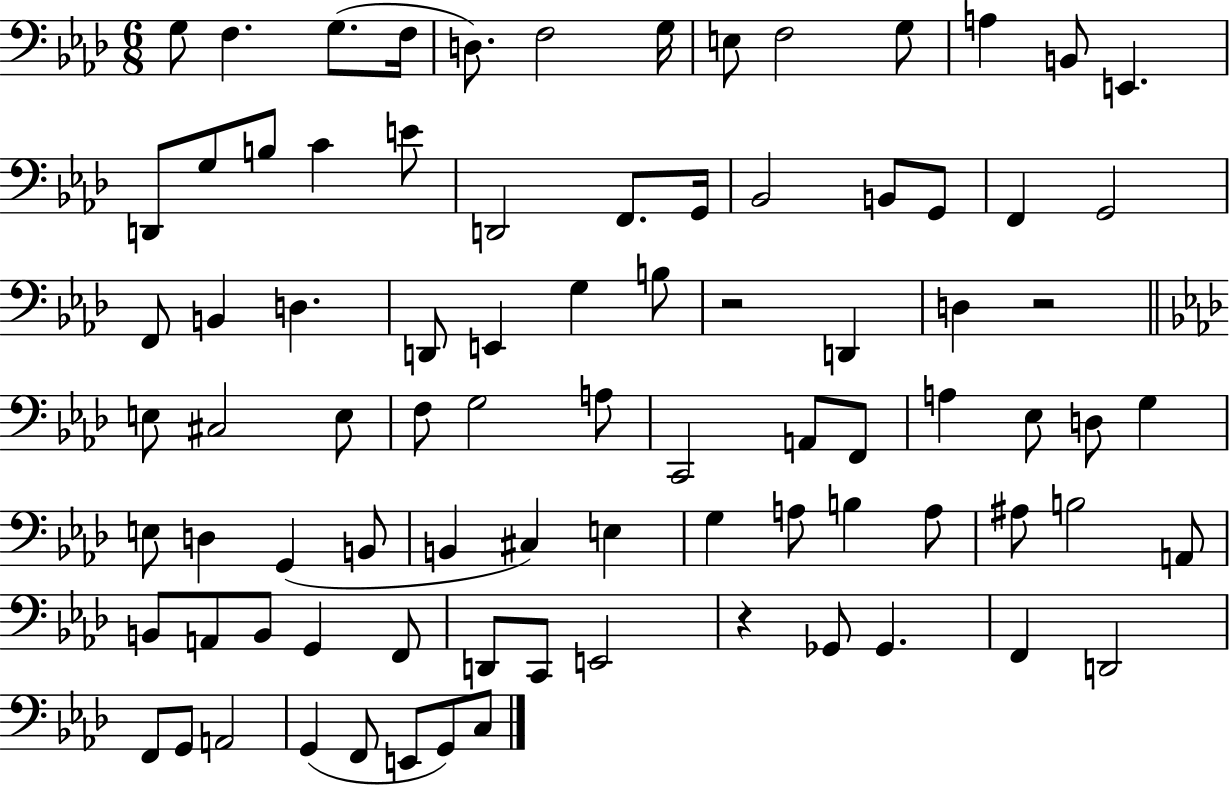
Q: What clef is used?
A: bass